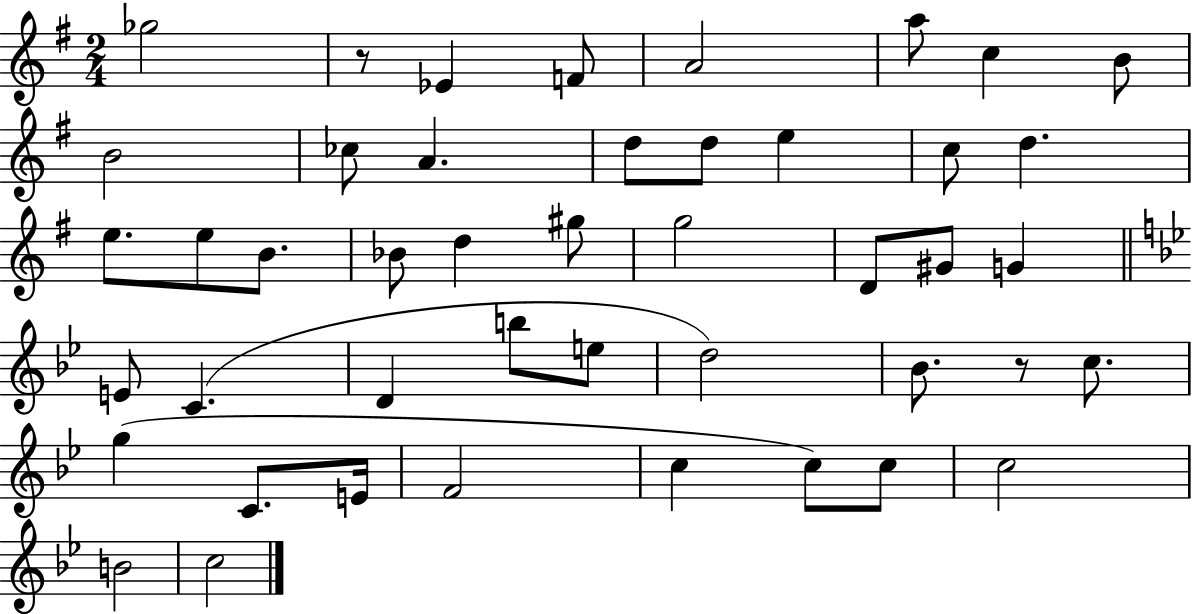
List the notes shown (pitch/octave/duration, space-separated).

Gb5/h R/e Eb4/q F4/e A4/h A5/e C5/q B4/e B4/h Cb5/e A4/q. D5/e D5/e E5/q C5/e D5/q. E5/e. E5/e B4/e. Bb4/e D5/q G#5/e G5/h D4/e G#4/e G4/q E4/e C4/q. D4/q B5/e E5/e D5/h Bb4/e. R/e C5/e. G5/q C4/e. E4/s F4/h C5/q C5/e C5/e C5/h B4/h C5/h